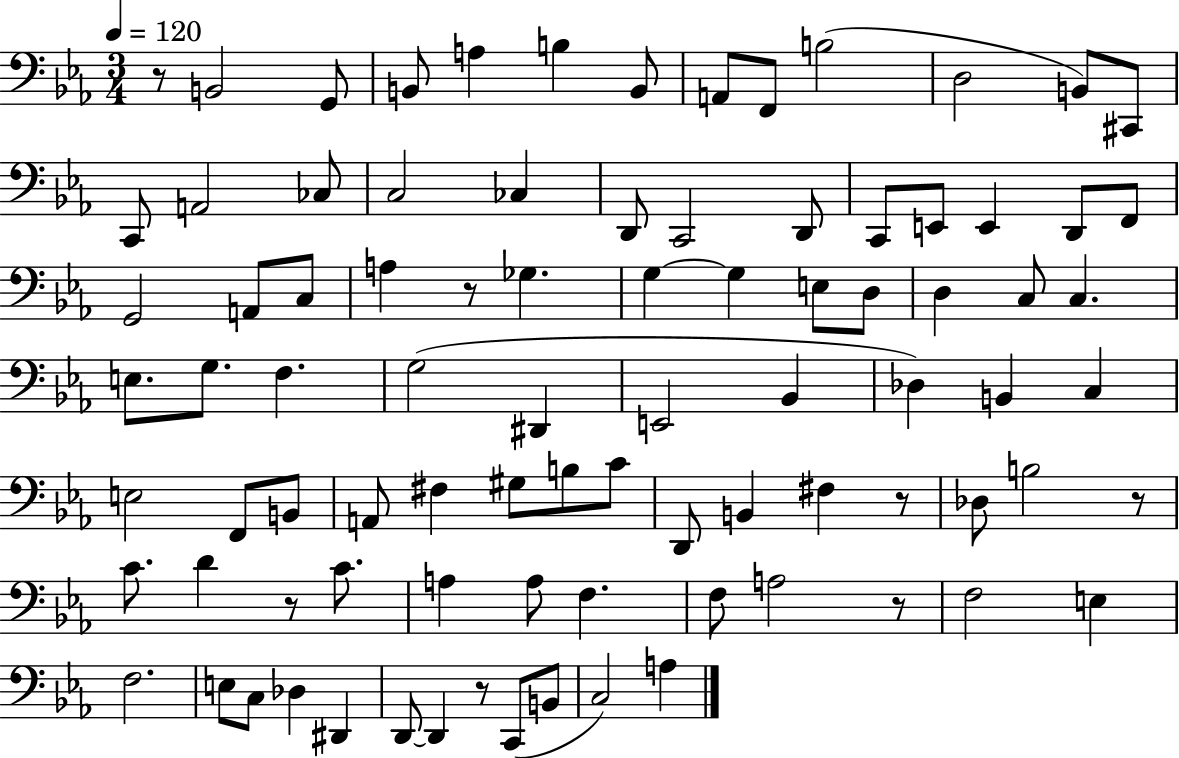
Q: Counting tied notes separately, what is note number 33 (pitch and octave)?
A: E3